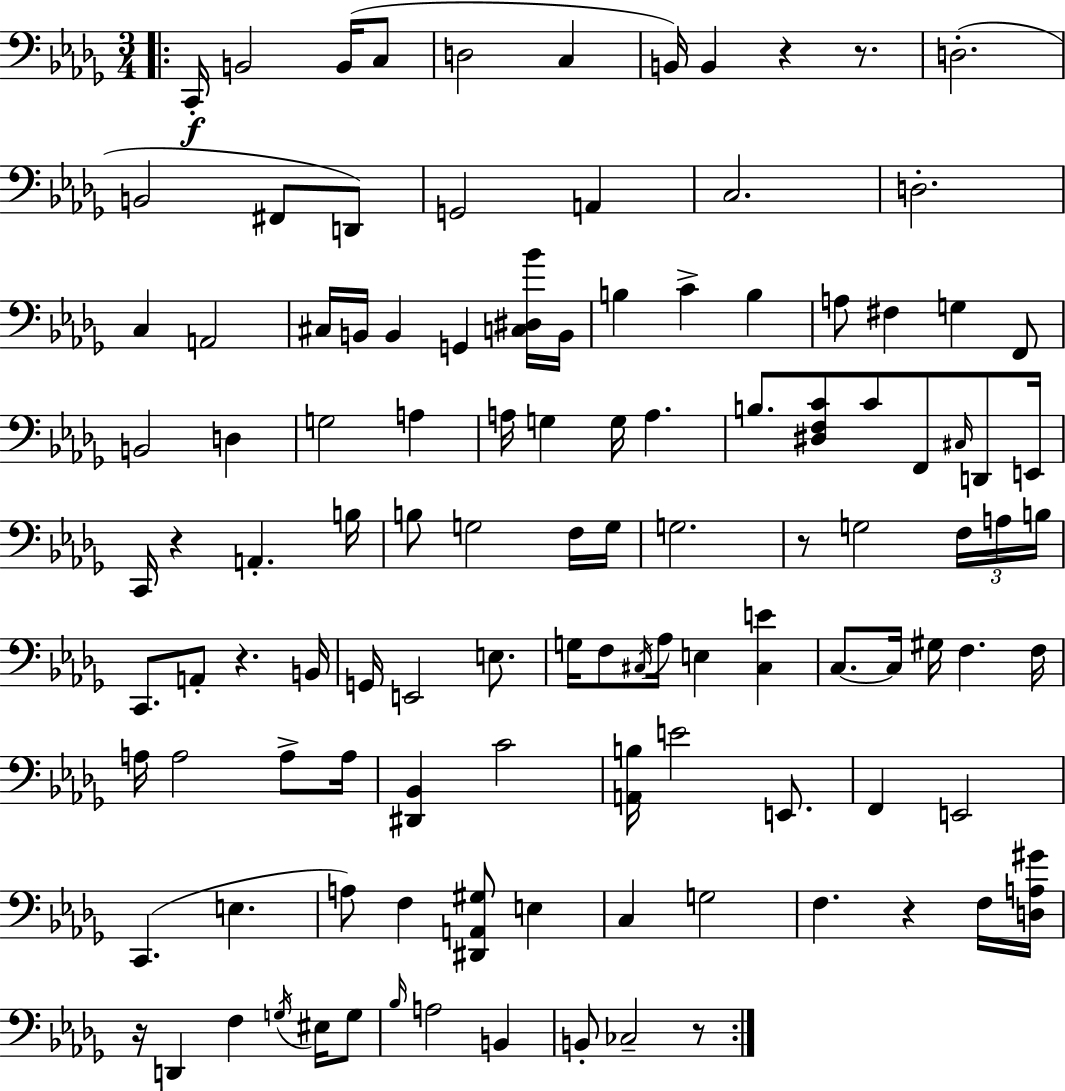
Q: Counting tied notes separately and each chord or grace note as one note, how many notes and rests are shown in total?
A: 115